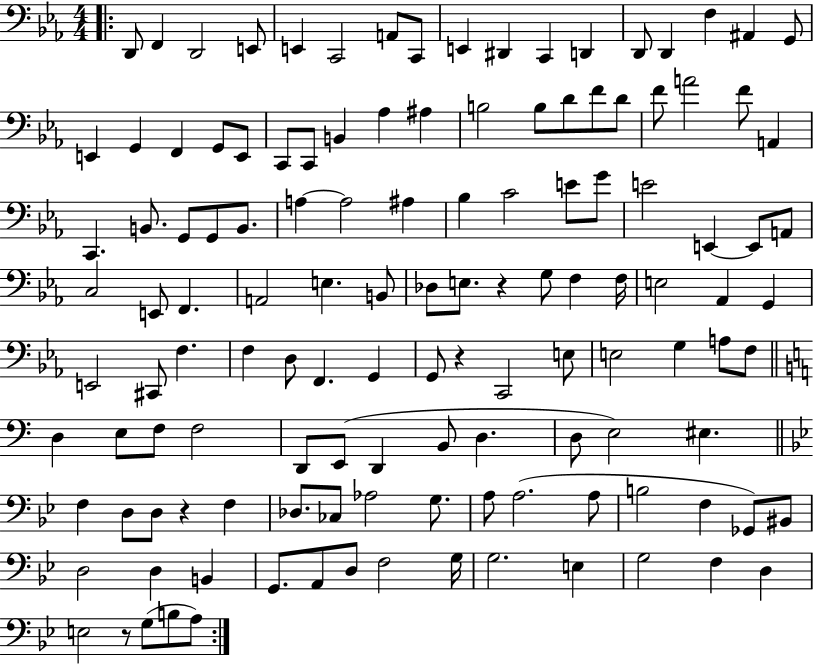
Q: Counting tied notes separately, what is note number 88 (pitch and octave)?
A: B2